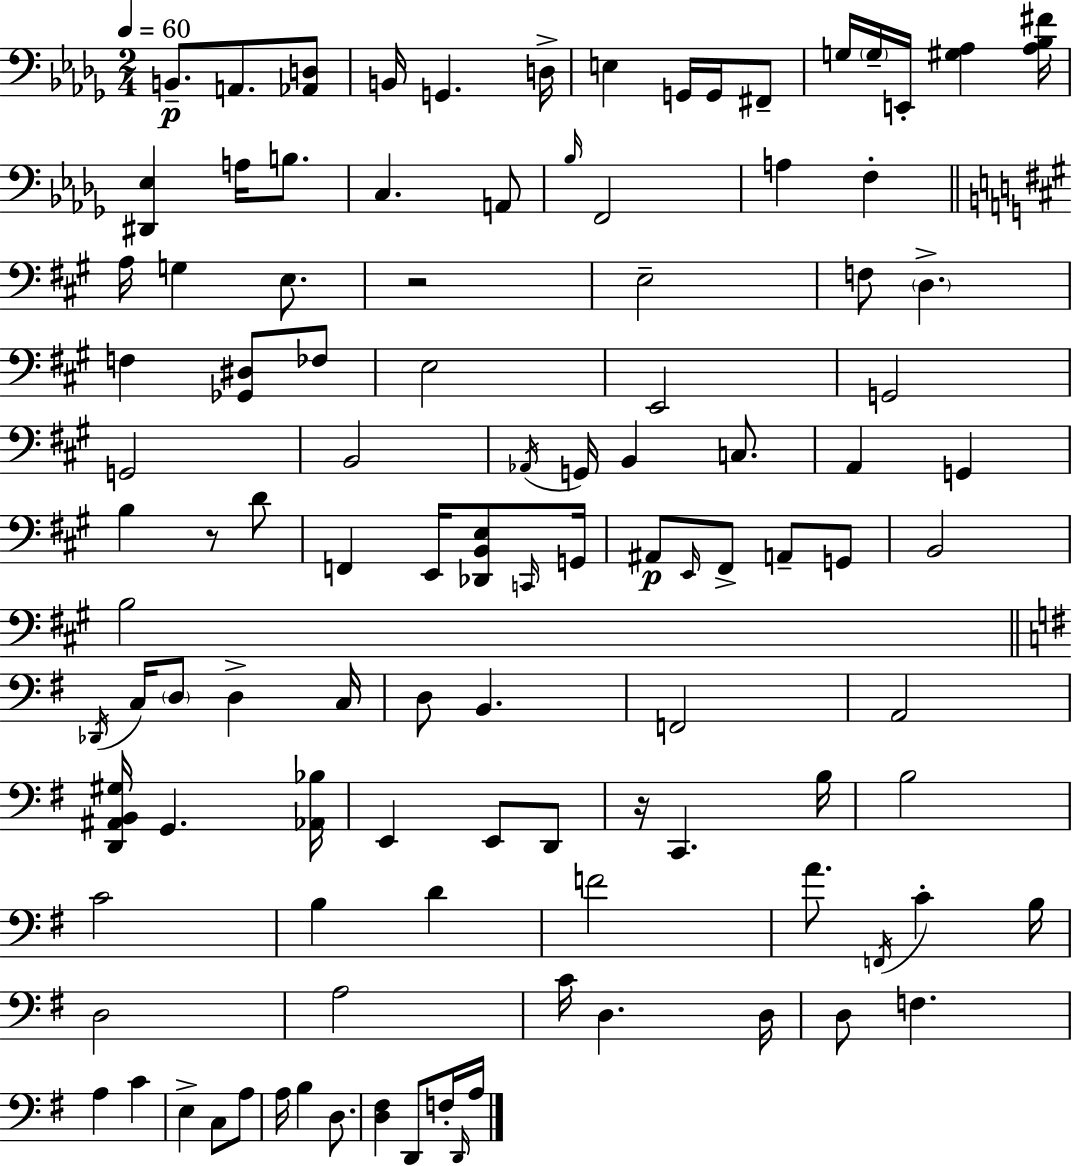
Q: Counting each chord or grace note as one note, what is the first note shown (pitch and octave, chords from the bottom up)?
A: B2